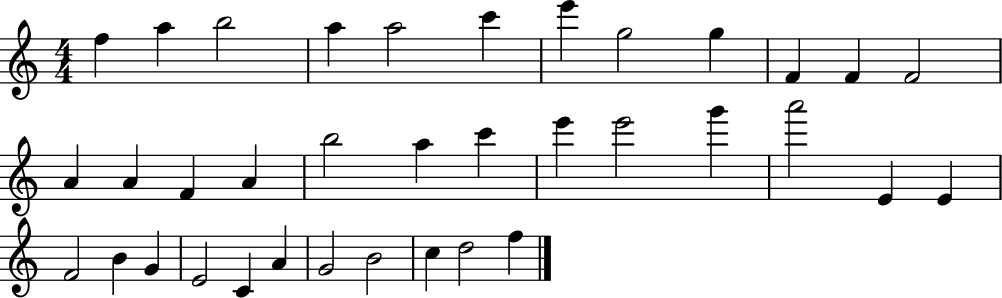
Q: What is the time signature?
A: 4/4